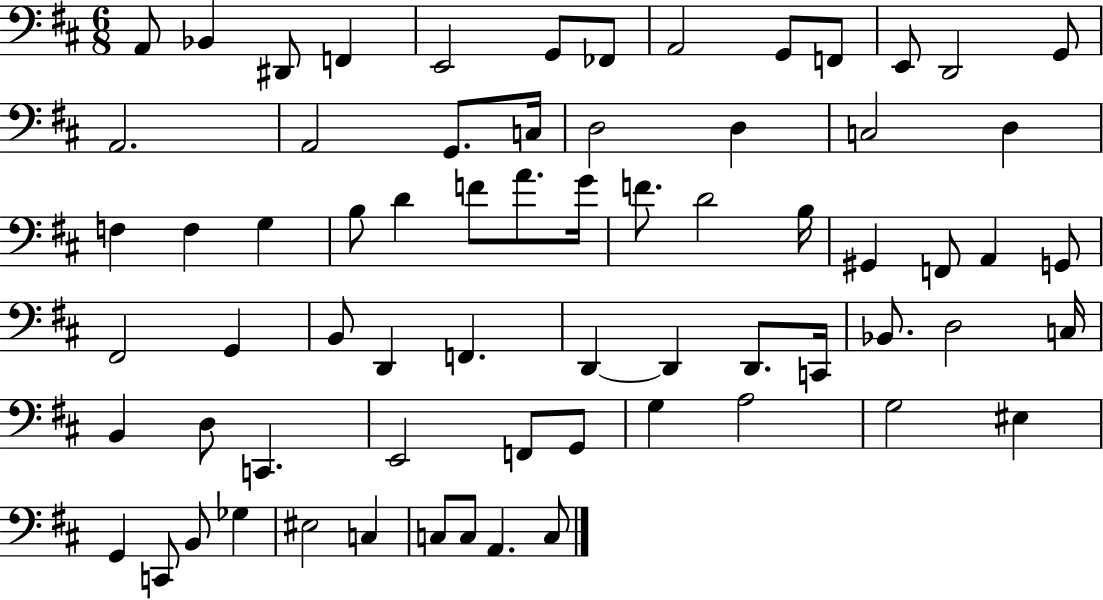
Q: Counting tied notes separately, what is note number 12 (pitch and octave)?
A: D2